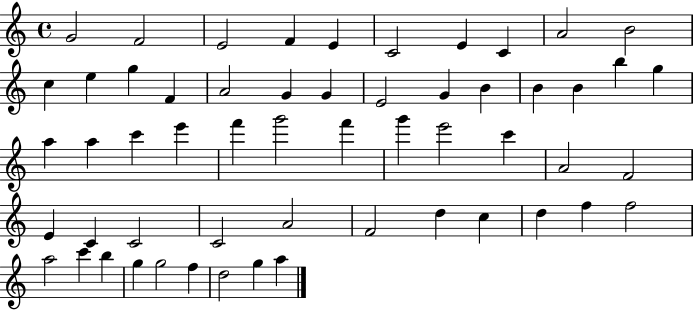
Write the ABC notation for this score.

X:1
T:
M:C
L:1/8
K:C
G4 F4 | E4 F2 E2 | C4 E2 C2 | A4 B4 |
c2 e2 g2 F2 | A4 G2 G2 | E4 G2 B2 | B2 B2 b2 g2 |
a2 a2 c'2 e'2 | f'2 g'4 f'2 | g'2 e'4 c'2 | A4 F4 |
E2 C2 C4 | C4 A4 | F4 d2 c2 | d2 f2 f4 |
a4 c'2 b2 | g2 g4 f2 | d4 g2 a2 |]